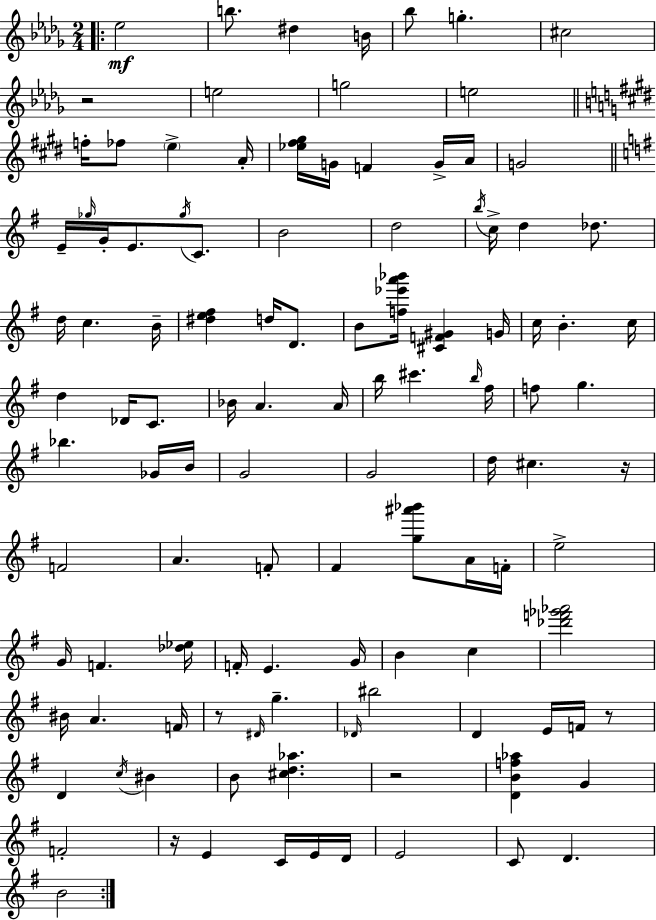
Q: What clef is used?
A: treble